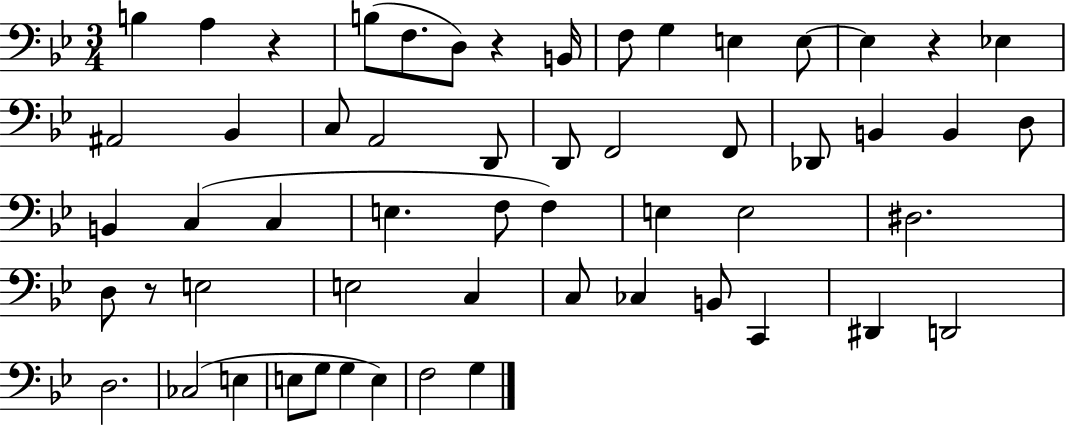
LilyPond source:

{
  \clef bass
  \numericTimeSignature
  \time 3/4
  \key bes \major
  b4 a4 r4 | b8( f8. d8) r4 b,16 | f8 g4 e4 e8~ | e4 r4 ees4 | \break ais,2 bes,4 | c8 a,2 d,8 | d,8 f,2 f,8 | des,8 b,4 b,4 d8 | \break b,4 c4( c4 | e4. f8 f4) | e4 e2 | dis2. | \break d8 r8 e2 | e2 c4 | c8 ces4 b,8 c,4 | dis,4 d,2 | \break d2. | ces2( e4 | e8 g8 g4 e4) | f2 g4 | \break \bar "|."
}